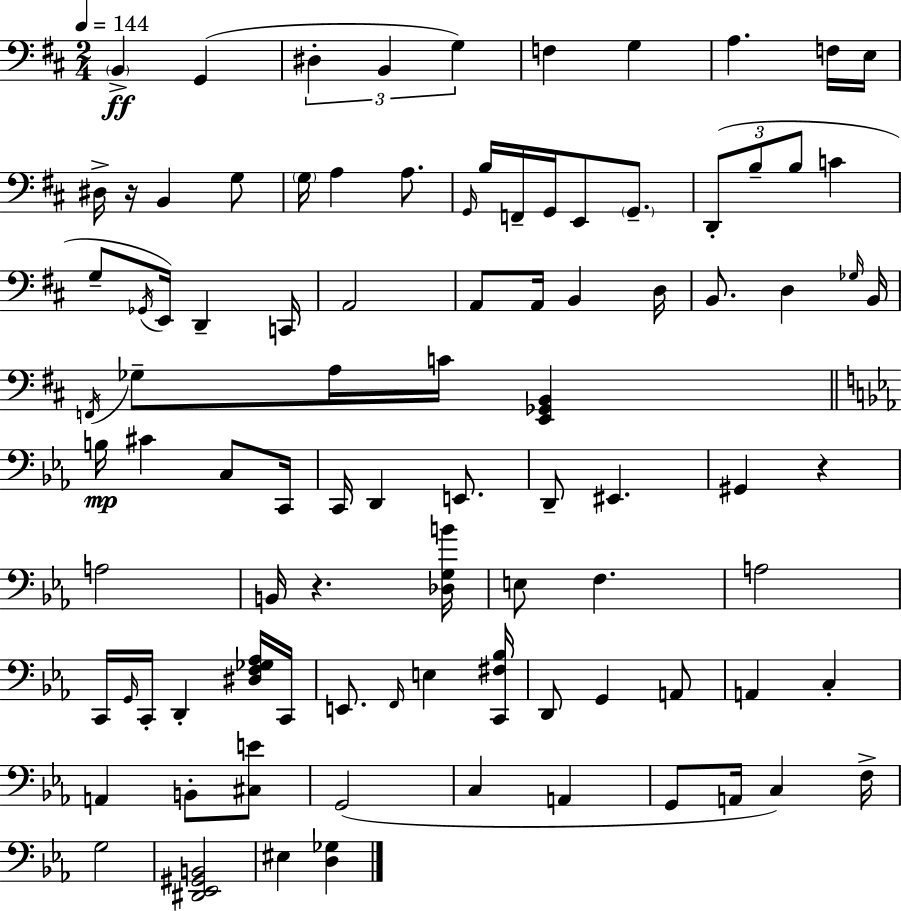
X:1
T:
M:2/4
L:1/8
Q:1/4=144
K:D clef=bass
!ff!!accent!B,,2 (G,,2 | (3.^D,2 B,,2 G,2) | =F,2 G,2 | A,3 =F,/2 E,/2 |
!accent!^D,/2 z/2 B,,2 G, | G,/2 A,2 A,3/2 | {G,,/2} B,/2 !tenuto!=F,,/2 G,,/2 E,, !tenuto!G,,3/2 | (3(.D,, !tenuto!B, B, =C2 |
!tenuto!G, {/_G,,/2} E,,/2) !tenuto!D,,2 =C,,/2 | A,,4 | A,, A,,/2 B,,2 D,/2 | B,,3/2 D,2 {_G,/2} B,,/2 |
{/=F,,/2} !tenuto!_G, A,/2 =C/2 [E,,_G,,B,,]2 ||
K:Eb clef=bass
!mp!=B,/2 ^C2 =C, =C,,/2 | C,,/2 D,,2 =E,,3/2 | !tenuto!D,, ^E,,3 | ^G,,2 z2 |
=A,4 | =B,,/2 z3 [_D,G,=B]/2 | =E, F,3 | =A,4 |
C,,/2 {G,,/2} .C,,/2 .D,,2 [^D,F,_G,A,]/2 C,,/2 | =E,,3/2 {F,,/2} =E,2 [C,,^F,B,]/2 | D,, G,,2 =A,, | =A,,2 .C,2 |
=A,,2 .=B,, [^C,=E] | (G,,4 | C,2 =A,,2 | G,, =A,,/2 C,2) !accent!F,/2 |
G,4 | [^D,,E,,^G,,=B,,]4 | ^E,2 [D,_G,]2 |]